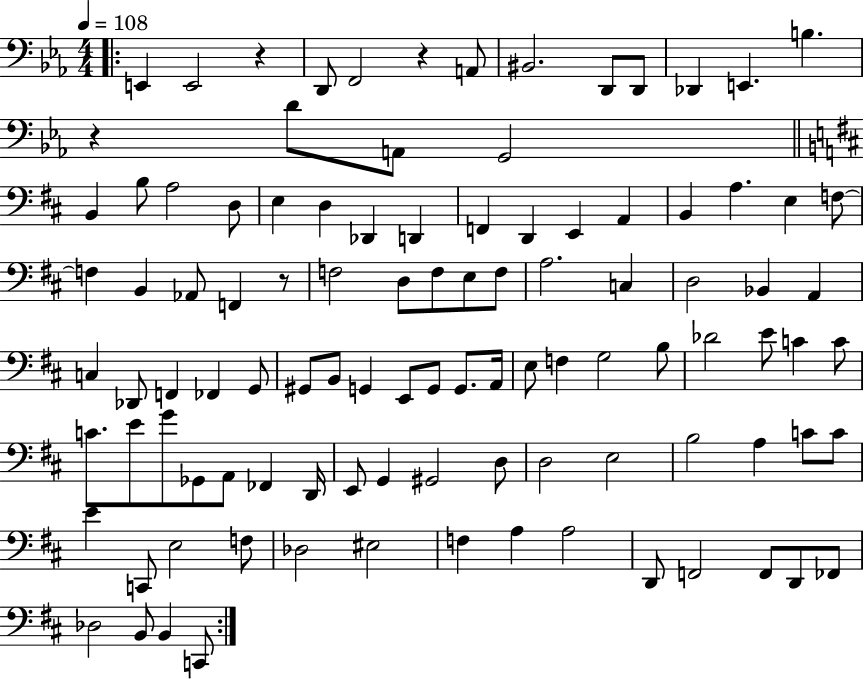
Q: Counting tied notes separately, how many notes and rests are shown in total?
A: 103